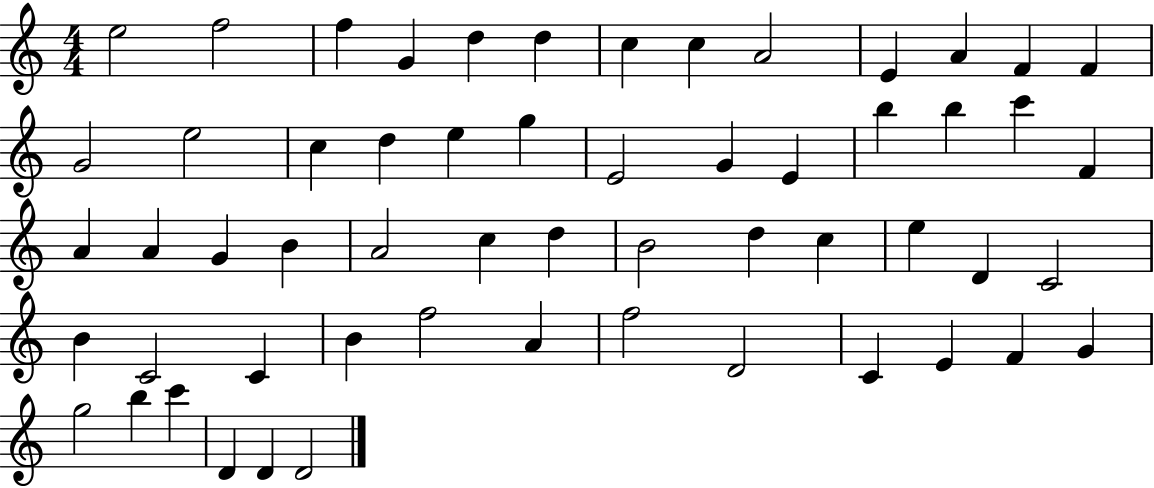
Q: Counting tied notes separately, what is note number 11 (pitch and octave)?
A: A4